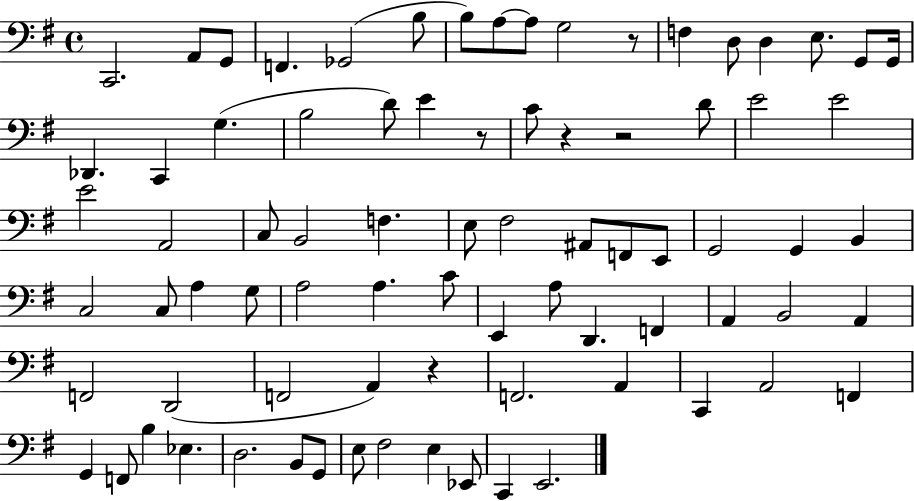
C2/h. A2/e G2/e F2/q. Gb2/h B3/e B3/e A3/e A3/e G3/h R/e F3/q D3/e D3/q E3/e. G2/e G2/s Db2/q. C2/q G3/q. B3/h D4/e E4/q R/e C4/e R/q R/h D4/e E4/h E4/h E4/h A2/h C3/e B2/h F3/q. E3/e F#3/h A#2/e F2/e E2/e G2/h G2/q B2/q C3/h C3/e A3/q G3/e A3/h A3/q. C4/e E2/q A3/e D2/q. F2/q A2/q B2/h A2/q F2/h D2/h F2/h A2/q R/q F2/h. A2/q C2/q A2/h F2/q G2/q F2/e B3/q Eb3/q. D3/h. B2/e G2/e E3/e F#3/h E3/q Eb2/e C2/q E2/h.